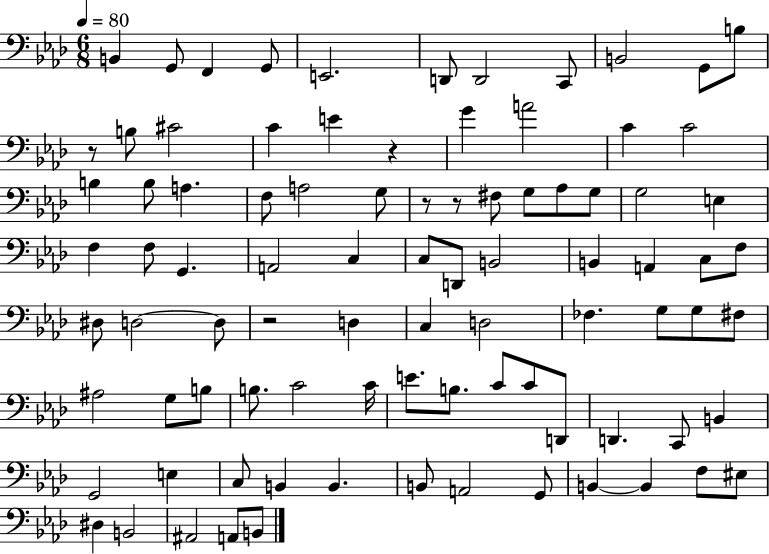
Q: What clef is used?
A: bass